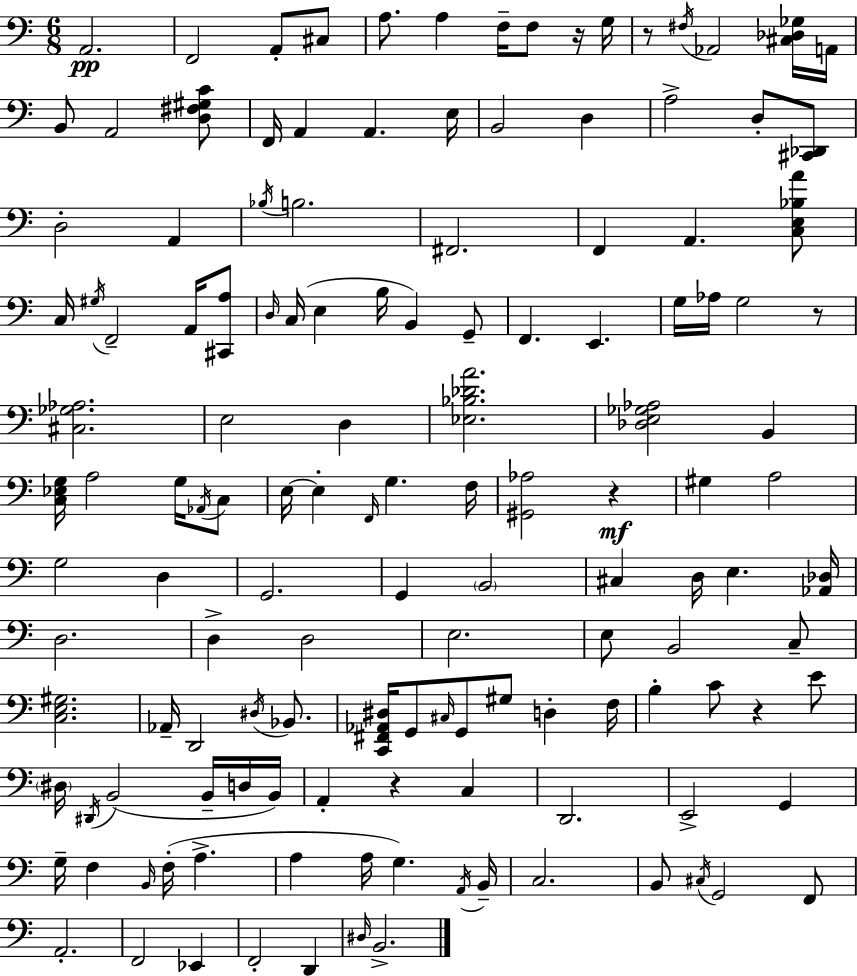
{
  \clef bass
  \numericTimeSignature
  \time 6/8
  \key a \minor
  a,2.\pp | f,2 a,8-. cis8 | a8. a4 f16-- f8 r16 g16 | r8 \acciaccatura { fis16 } aes,2 <cis des ges>16 a,16 | \break b,8 a,2 <d fis gis c'>8 | f,16 a,4 a,4. e16 | b,2 d4 | a2-> d8-. <cis, des,>8 | \break d2-. a,4 | \acciaccatura { bes16 } b2. | fis,2. | f,4 a,4. <c e bes a'>8 | \break c16 \acciaccatura { gis16 } f,2-- a,16 <cis, a>8 | \grace { d16 } c16( e4 b16 b,4) g,8-- | f,4. e,4. | g16 aes16 g2 r8 | \break <cis ges aes>2. | e2 d4 | <ees bes des' a'>2. | <des e ges aes>2 b,4 | \break <c ees g>16 a2 g16 \acciaccatura { aes,16 } c8 | e16~ e4-. \grace { f,16 } g4. f16 | <gis, aes>2 r4\mf | gis4 a2 | \break g2 d4 | g,2. | g,4 \parenthesize b,2 | cis4 d16 e4. <aes, des>16 | \break d2. | d4-> d2 | e2. | e8 b,2 c8-- | \break <c e gis>2. | aes,16-- d,2 \acciaccatura { dis16 } bes,8. | <c, fis, aes, dis>16 g,8 \grace { cis16 } g,8 gis8 d4-. f16 | b4-. c'8 r4 e'8 | \break \parenthesize dis16 \acciaccatura { dis,16 }( b,2 b,16-- d16 b,16) | a,4-. r4 c4 | d,2. | e,2-> g,4 | \break g16-- f4 \grace { b,16 } f16-.( a4.-> | a4 a16 g4.) \acciaccatura { a,16 } b,16-- | c2. | b,8 \acciaccatura { cis16 } g,2 f,8 | \break a,2.-. | f,2 ees,4 | f,2-. d,4 | \grace { dis16 } b,2.-> | \break \bar "|."
}